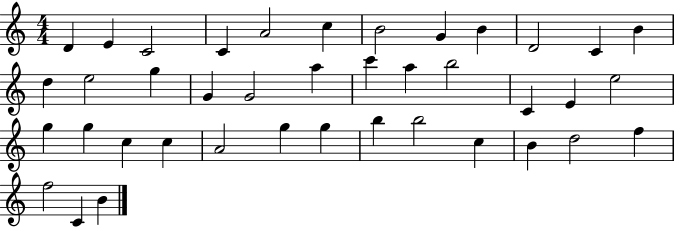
D4/q E4/q C4/h C4/q A4/h C5/q B4/h G4/q B4/q D4/h C4/q B4/q D5/q E5/h G5/q G4/q G4/h A5/q C6/q A5/q B5/h C4/q E4/q E5/h G5/q G5/q C5/q C5/q A4/h G5/q G5/q B5/q B5/h C5/q B4/q D5/h F5/q F5/h C4/q B4/q